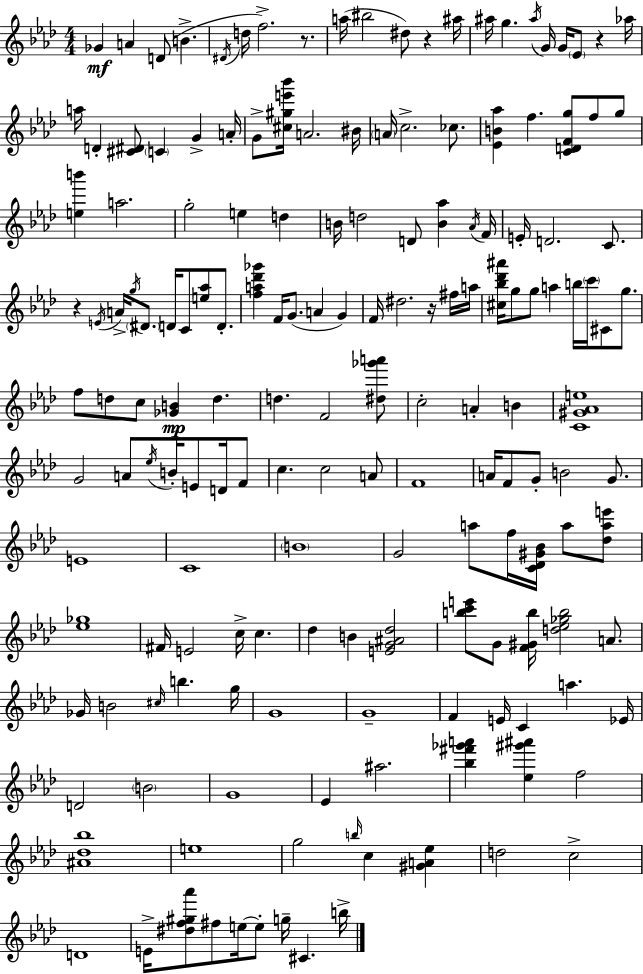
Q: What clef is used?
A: treble